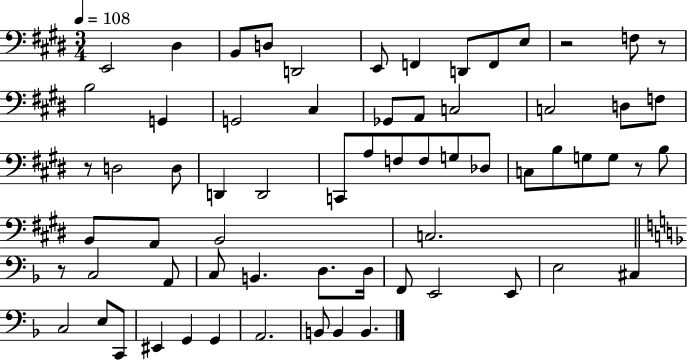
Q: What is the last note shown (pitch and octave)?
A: B2